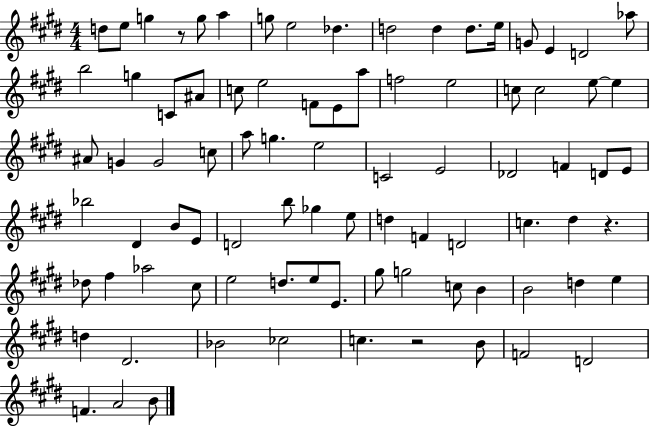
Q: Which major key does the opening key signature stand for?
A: E major